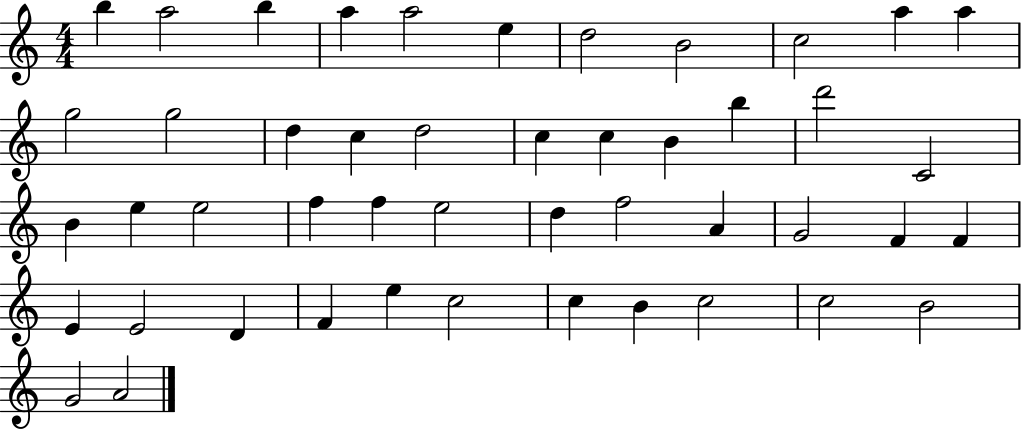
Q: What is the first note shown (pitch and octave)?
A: B5